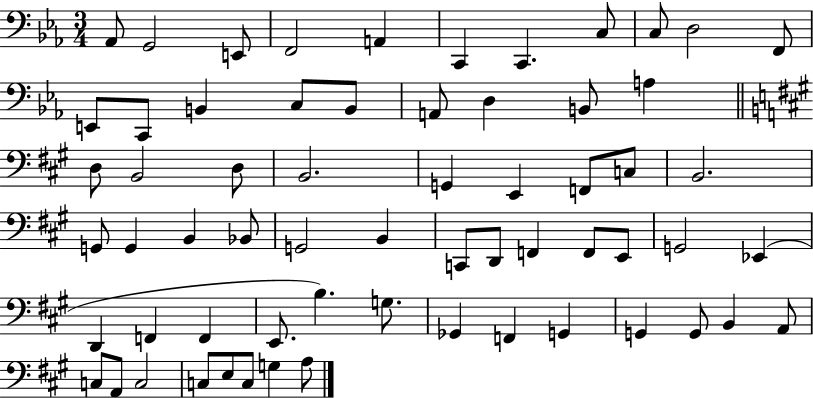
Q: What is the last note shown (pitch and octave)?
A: A3